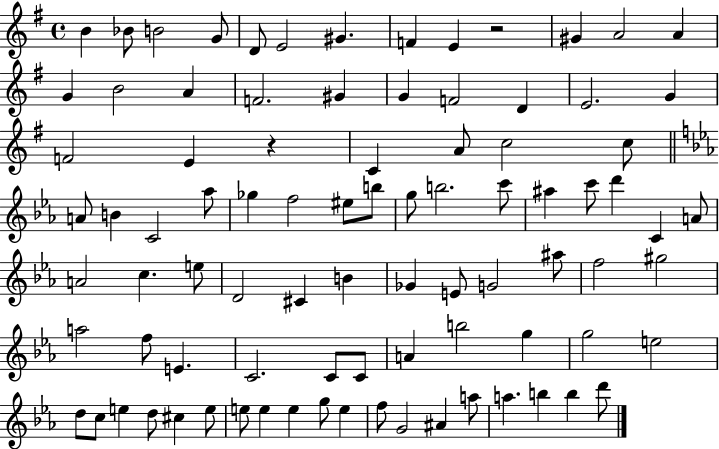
X:1
T:
M:C
L:1/8
K:G
B2 _B =B4 G | D E4 ^G3 | =F2 E2 z4 | ^G2 A4 A2 |
G2 B4 A2 | =F6 ^G2 | G2 =F4 D2 | E6 G2 |
=F4 E2 z2 | C2 A c4 c ||
K:Eb
=A =B2 C4 _a | _g2 f4 ^e =b | g =b6 c' | ^a2 c' d'2 C2 =A |
=A4 c3 =e | D4 ^C2 =B2 | _G2 =E =G4 ^a | f4 ^g4 |
=a4 f =E3 | C6 C C | =A2 =b4 g2 | g4 =e4 |
d c =e2 d ^c2 =e | =e =e2 =e2 g =e2 | f G4 ^A2 =a | =a3 =b2 =b2 d' |]